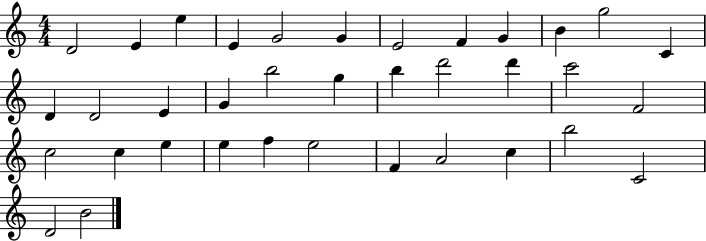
{
  \clef treble
  \numericTimeSignature
  \time 4/4
  \key c \major
  d'2 e'4 e''4 | e'4 g'2 g'4 | e'2 f'4 g'4 | b'4 g''2 c'4 | \break d'4 d'2 e'4 | g'4 b''2 g''4 | b''4 d'''2 d'''4 | c'''2 f'2 | \break c''2 c''4 e''4 | e''4 f''4 e''2 | f'4 a'2 c''4 | b''2 c'2 | \break d'2 b'2 | \bar "|."
}